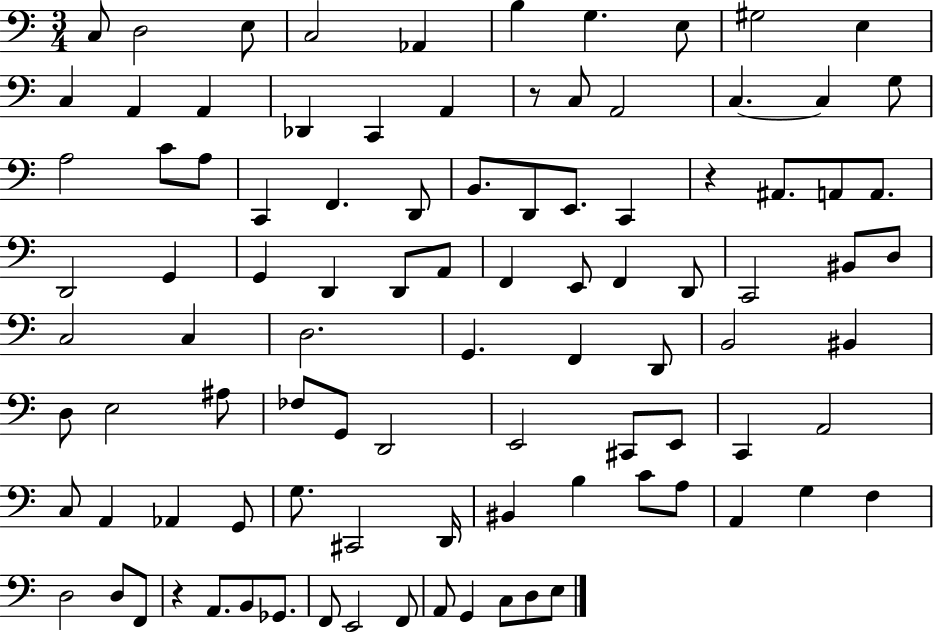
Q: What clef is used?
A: bass